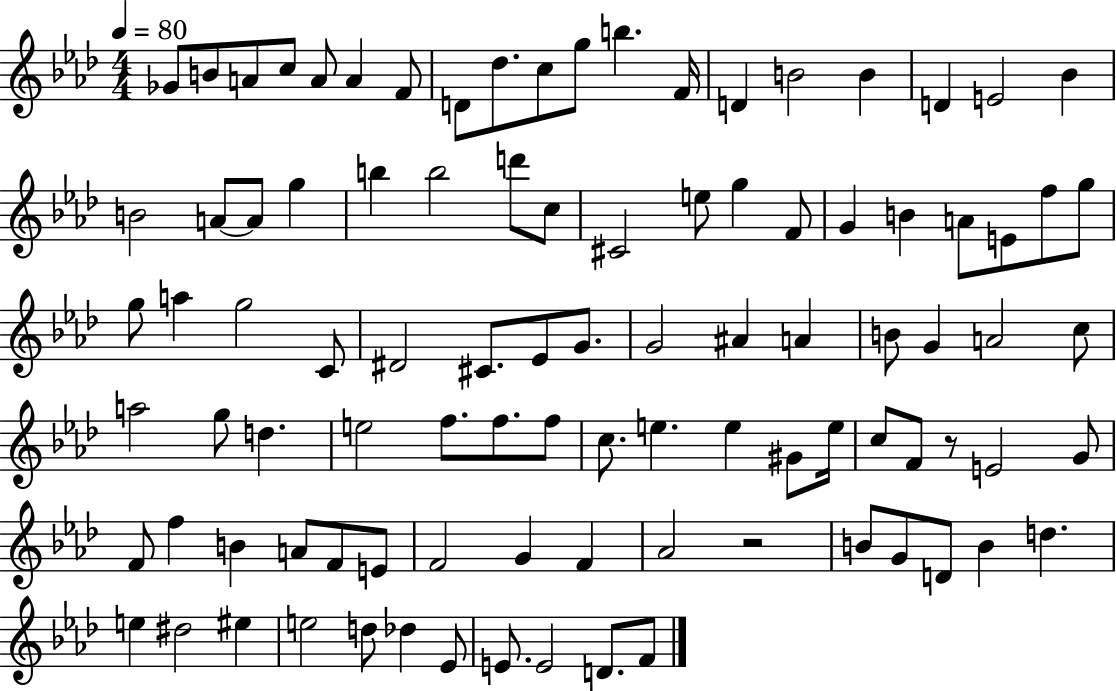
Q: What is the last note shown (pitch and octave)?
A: F4